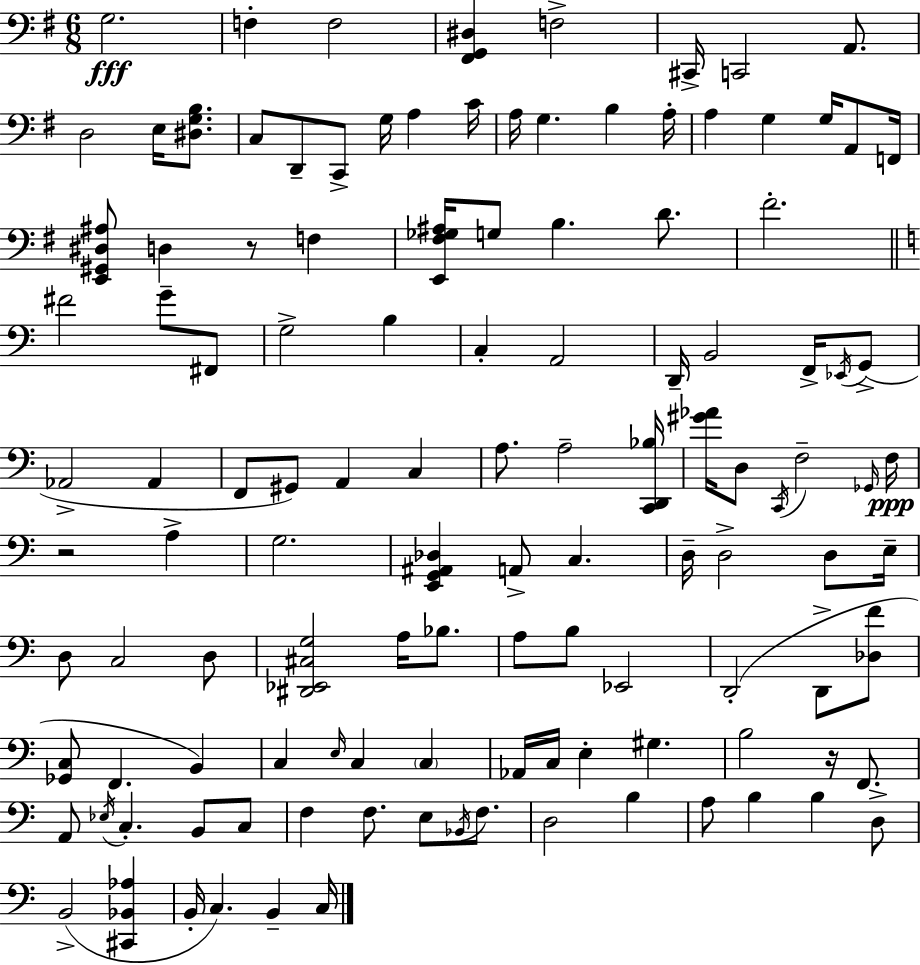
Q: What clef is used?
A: bass